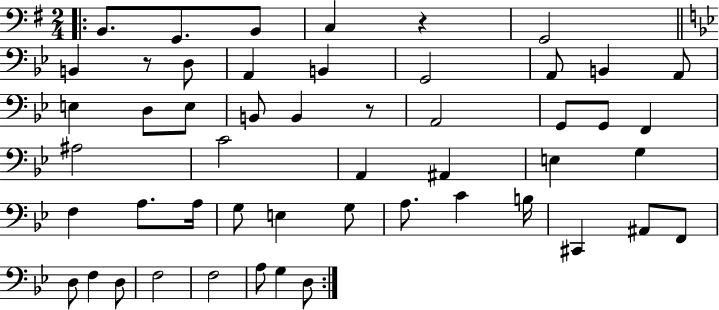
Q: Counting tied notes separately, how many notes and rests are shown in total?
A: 51